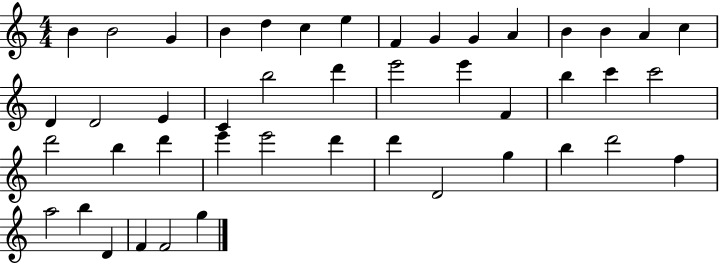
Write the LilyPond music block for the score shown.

{
  \clef treble
  \numericTimeSignature
  \time 4/4
  \key c \major
  b'4 b'2 g'4 | b'4 d''4 c''4 e''4 | f'4 g'4 g'4 a'4 | b'4 b'4 a'4 c''4 | \break d'4 d'2 e'4 | c'4 b''2 d'''4 | e'''2 e'''4 f'4 | b''4 c'''4 c'''2 | \break d'''2 b''4 d'''4 | e'''4 e'''2 d'''4 | d'''4 d'2 g''4 | b''4 d'''2 f''4 | \break a''2 b''4 d'4 | f'4 f'2 g''4 | \bar "|."
}